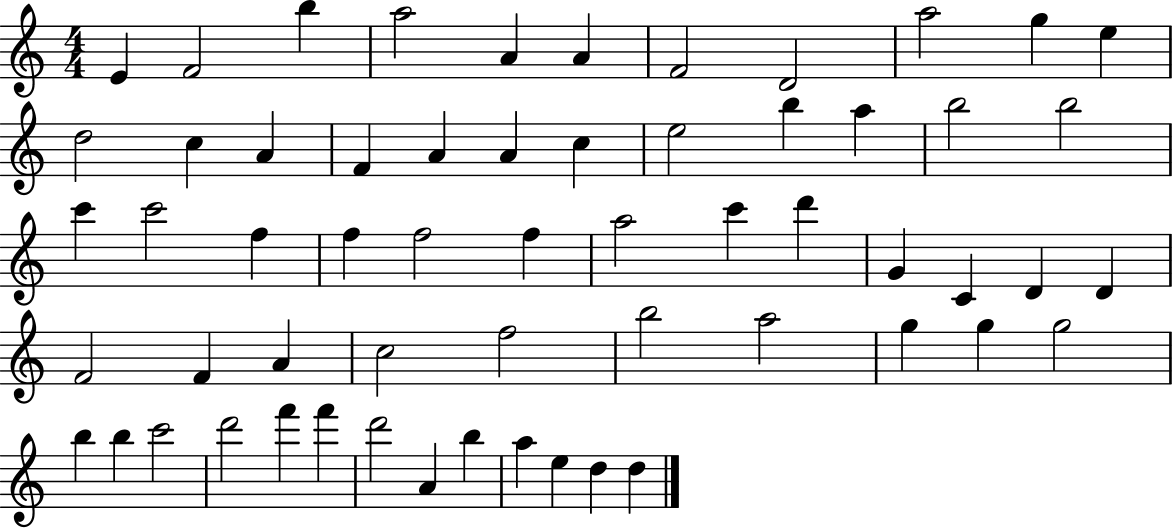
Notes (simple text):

E4/q F4/h B5/q A5/h A4/q A4/q F4/h D4/h A5/h G5/q E5/q D5/h C5/q A4/q F4/q A4/q A4/q C5/q E5/h B5/q A5/q B5/h B5/h C6/q C6/h F5/q F5/q F5/h F5/q A5/h C6/q D6/q G4/q C4/q D4/q D4/q F4/h F4/q A4/q C5/h F5/h B5/h A5/h G5/q G5/q G5/h B5/q B5/q C6/h D6/h F6/q F6/q D6/h A4/q B5/q A5/q E5/q D5/q D5/q